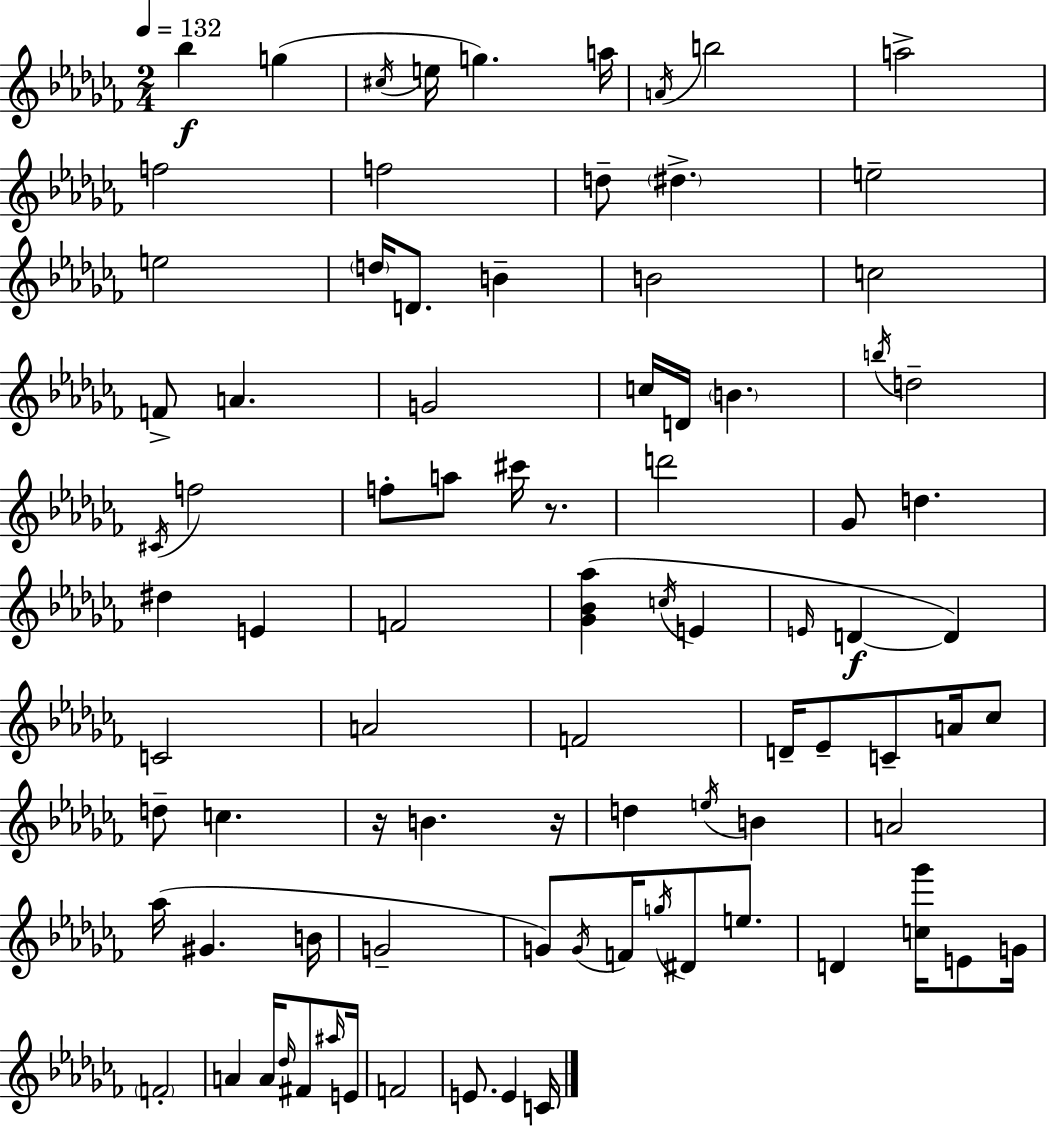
Bb5/q G5/q {C#5/s} E5/s G5/q. A5/s {A4/s} B5/h A5/h F5/h F5/h D5/e D#5/q. E5/h E5/h D5/s D4/e. B4/q B4/h C5/h F4/e A4/q. G4/h C5/s D4/s B4/q. {B5/s} D5/h {C#4/s} F5/h F5/e A5/e C#6/s R/e. D6/h Gb4/e D5/q. D#5/q E4/q F4/h [Gb4,Bb4,Ab5]/q {C5/s} E4/q {E4/s} D4/q D4/q C4/h A4/h F4/h D4/s Eb4/e C4/e A4/s Cb5/e D5/e C5/q. R/s B4/q. R/s D5/q {E5/s} B4/q A4/h Ab5/s G#4/q. B4/s G4/h G4/e {G4/s} F4/s {G5/s} D#4/e E5/e. D4/q [C5,Gb6]/s E4/e G4/s F4/h A4/q A4/s {Db5/s} F#4/e {A#5/s} E4/s F4/h E4/e. E4/q C4/s